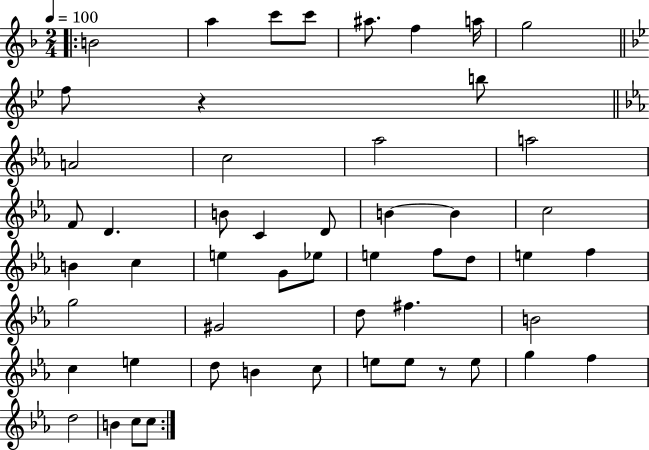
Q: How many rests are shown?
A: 2